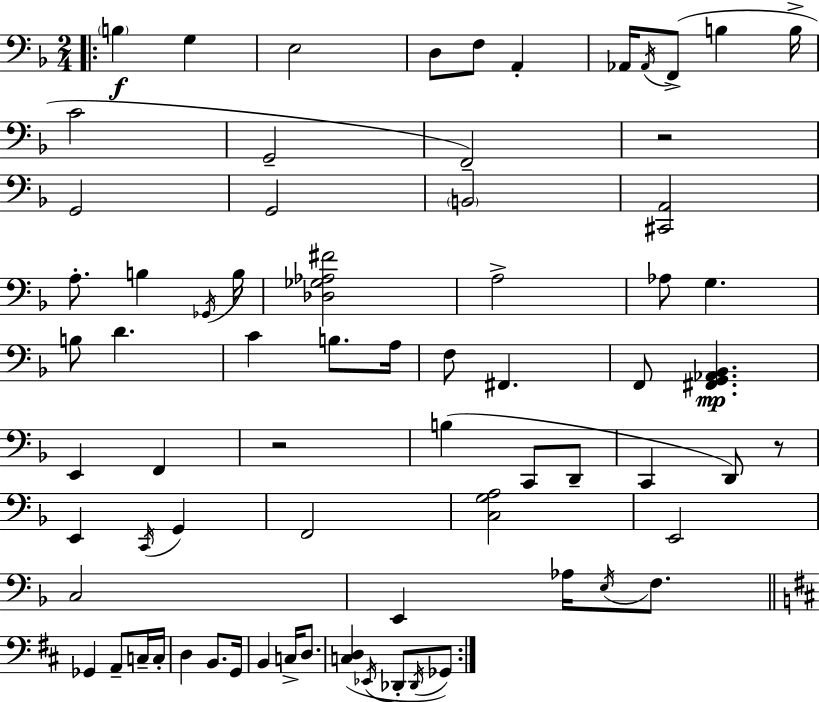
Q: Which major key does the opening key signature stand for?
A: F major